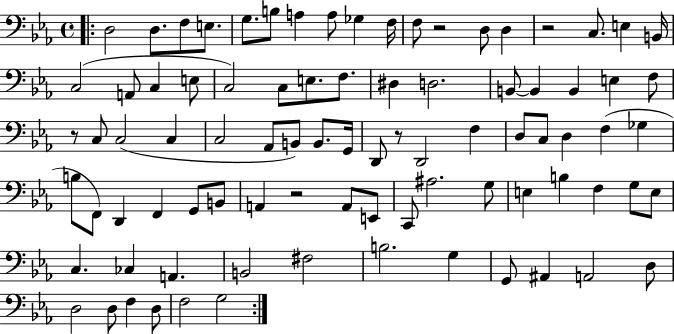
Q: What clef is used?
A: bass